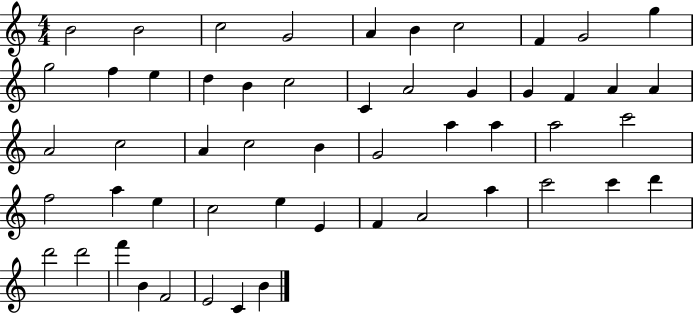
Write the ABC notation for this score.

X:1
T:
M:4/4
L:1/8
K:C
B4 B4 | c4 G4 | A2 B2 c4 | F2 G4 g2 |
g4 f2 e2 | d2 B2 c4 | C2 A4 G2 | G2 F2 A2 A2 |
A4 c4 | A2 c4 B2 | G4 a2 a2 | a4 c'4 |
f4 a2 e2 | c4 e2 E2 | F2 A4 a2 | c'4 c'2 d'2 |
d'4 d'4 | f'2 B2 F4 | E4 C2 B2 |]